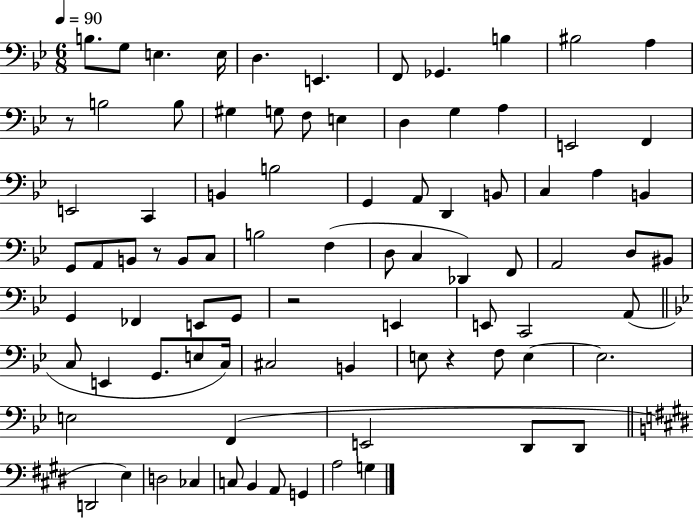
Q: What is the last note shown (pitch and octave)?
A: G3